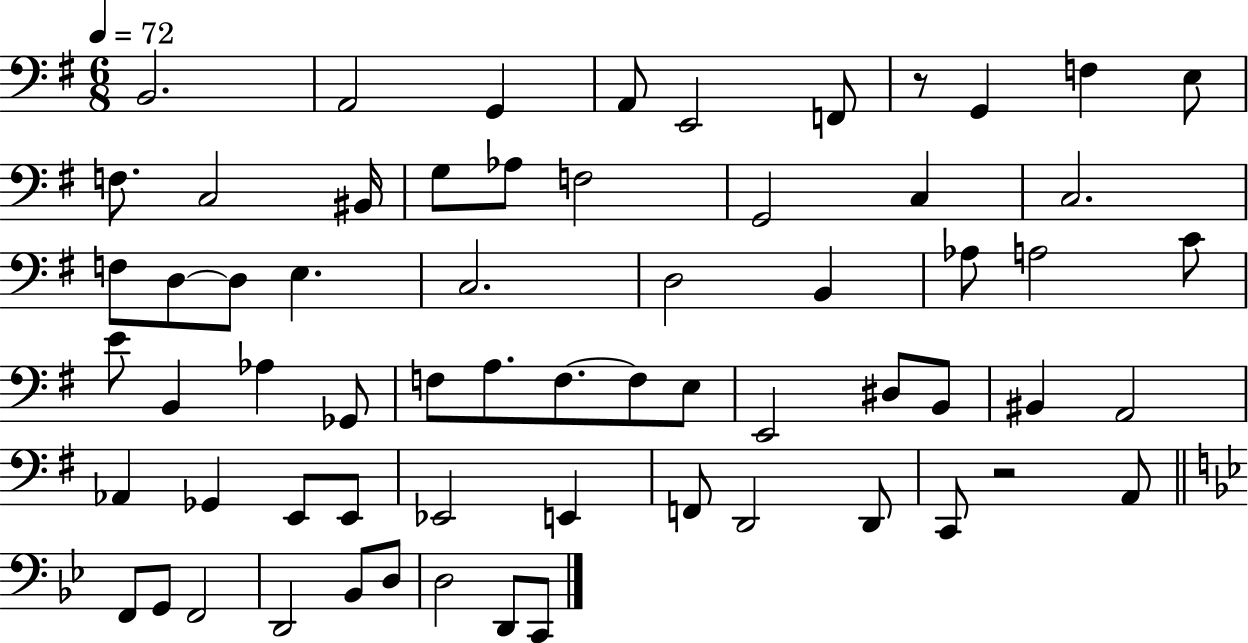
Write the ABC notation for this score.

X:1
T:
M:6/8
L:1/8
Q:1/4=72
K:G clef=bass
B,,6 | A,,4 G,,2 | A,, E,,4 =F,, | z G,,2 =F,2 E, |
=F,3/2 C,4 ^B,,/2 | G, _A, =F,4 | G,,4 C,2 | C,6 |
=F, D,- D, E,3 | C,6 | D,4 B,,2 | _A, =A,4 C |
E B,,2 _A,2 _G,, | =F, A,3/2 =F,3/2- =F, E, | E,,4 ^D, B,, | ^B,,2 A,,4 |
_A,,2 _G,,2 E,, E,, | _E,,4 =E,,2 | =F,, D,,4 D,, | C,, z4 A,, ||
K:Bb clef=bass
F,, G,, F,,4 | D,,4 B,, D, | D,4 D,, C,, |]